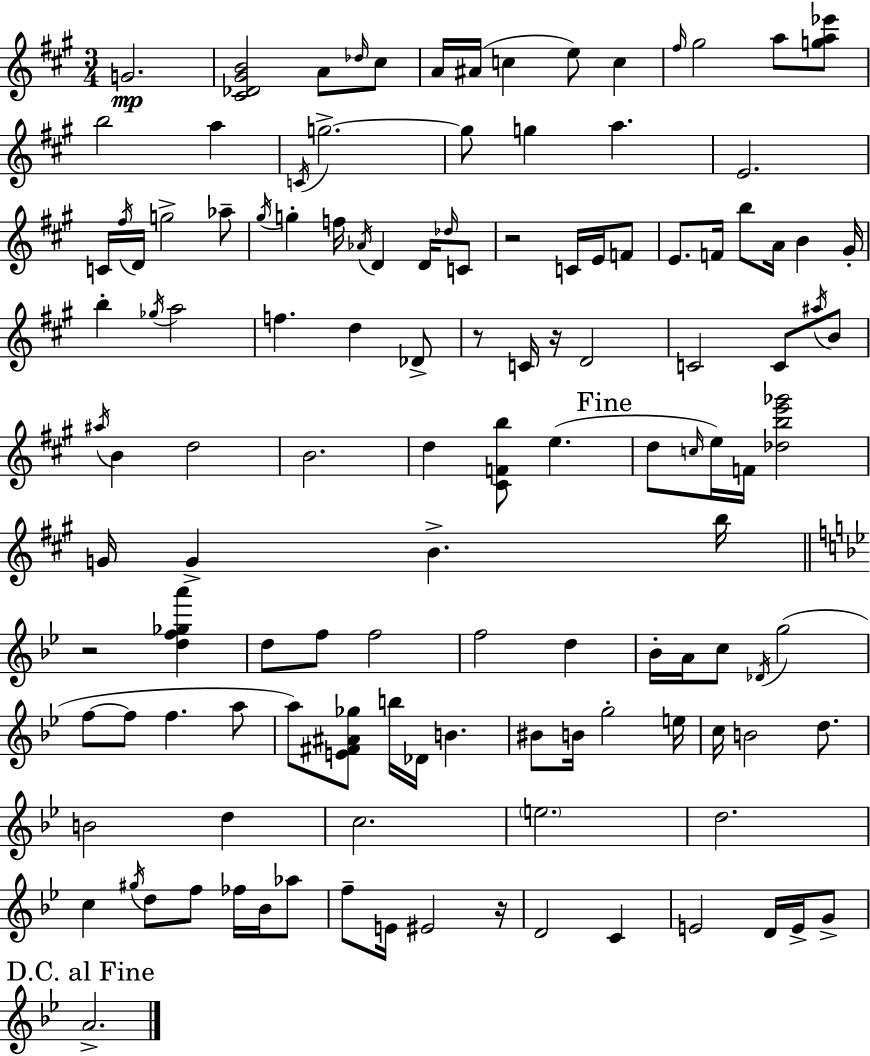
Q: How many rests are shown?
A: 5